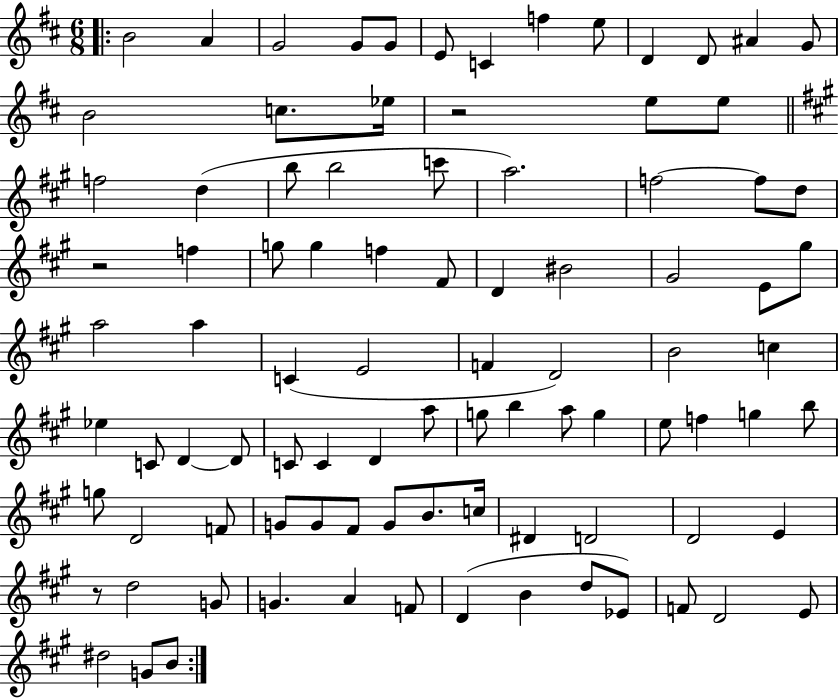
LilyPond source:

{
  \clef treble
  \numericTimeSignature
  \time 6/8
  \key d \major
  \repeat volta 2 { \bar ".|:" b'2 a'4 | g'2 g'8 g'8 | e'8 c'4 f''4 e''8 | d'4 d'8 ais'4 g'8 | \break b'2 c''8. ees''16 | r2 e''8 e''8 | \bar "||" \break \key a \major f''2 d''4( | b''8 b''2 c'''8 | a''2.) | f''2~ f''8 d''8 | \break r2 f''4 | g''8 g''4 f''4 fis'8 | d'4 bis'2 | gis'2 e'8 gis''8 | \break a''2 a''4 | c'4( e'2 | f'4 d'2) | b'2 c''4 | \break ees''4 c'8 d'4~ d'8 | c'8 c'4 d'4 a''8 | g''8 b''4 a''8 g''4 | e''8 f''4 g''4 b''8 | \break g''8 d'2 f'8 | g'8 g'8 fis'8 g'8 b'8. c''16 | dis'4 d'2 | d'2 e'4 | \break r8 d''2 g'8 | g'4. a'4 f'8 | d'4( b'4 d''8 ees'8) | f'8 d'2 e'8 | \break dis''2 g'8 b'8 | }
}